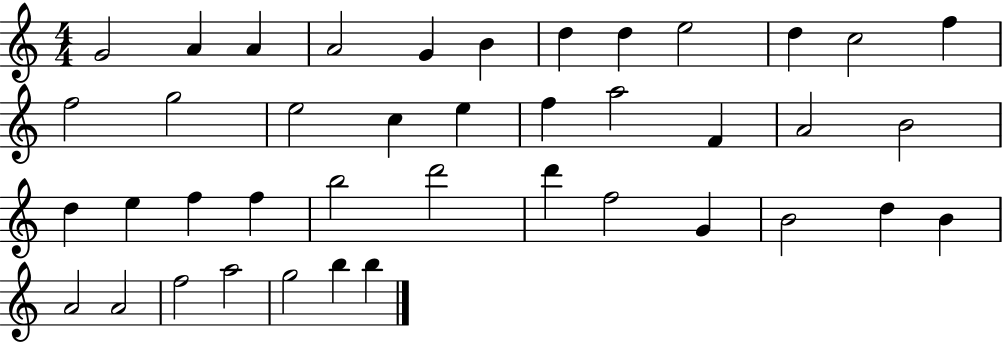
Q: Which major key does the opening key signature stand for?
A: C major